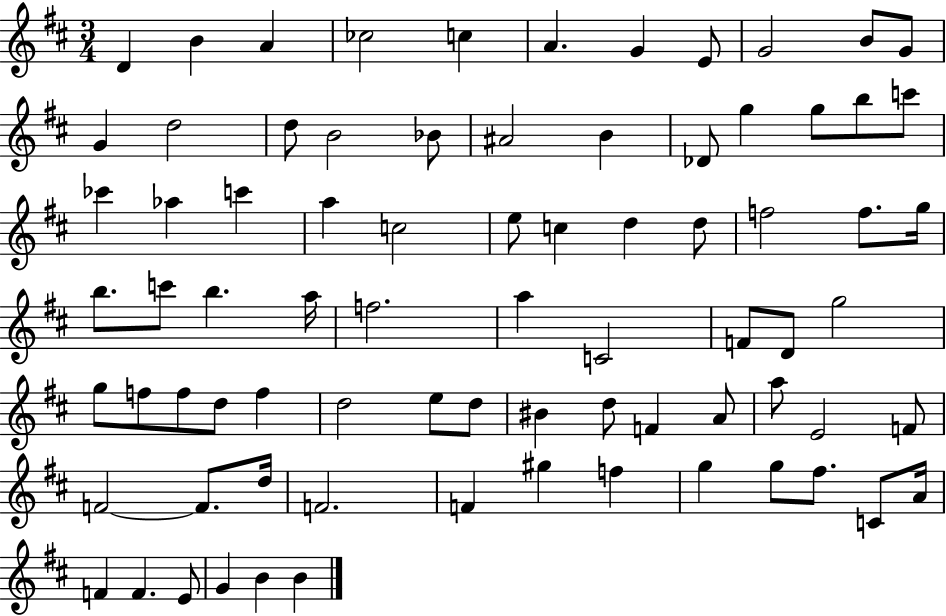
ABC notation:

X:1
T:
M:3/4
L:1/8
K:D
D2 B2 A2 | _c4 =c2 | A3 G2 E | G4 B G |
G2 d4 | d B4 _B | ^A4 B2 | _D g2 g b =c' |
_c'2 _a2 =c'2 | a2 =c4 | e =c2 d2 d | =f4 =f3/2 g/2 |
b3/2 =c' b3 a/2 | =f6 | a2 =C4 | =F D g4 |
g =f =f d =f2 | d4 e d | ^B2 d =F2 A | a E4 =F |
=F4- =F3/2 d/2 | =F6 | =F2 ^g2 =f2 | g2 g f3/2 =C A/2 |
=F2 =F3 E | G2 B2 B2 |]